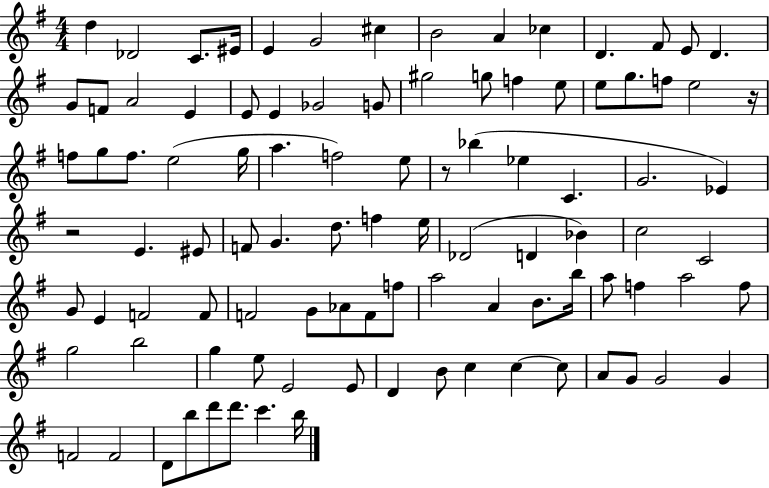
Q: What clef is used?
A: treble